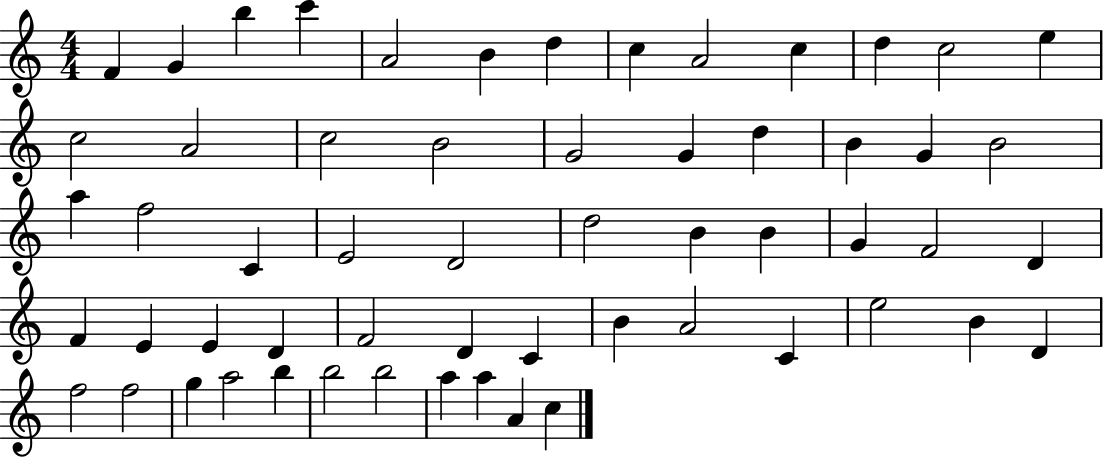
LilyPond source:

{
  \clef treble
  \numericTimeSignature
  \time 4/4
  \key c \major
  f'4 g'4 b''4 c'''4 | a'2 b'4 d''4 | c''4 a'2 c''4 | d''4 c''2 e''4 | \break c''2 a'2 | c''2 b'2 | g'2 g'4 d''4 | b'4 g'4 b'2 | \break a''4 f''2 c'4 | e'2 d'2 | d''2 b'4 b'4 | g'4 f'2 d'4 | \break f'4 e'4 e'4 d'4 | f'2 d'4 c'4 | b'4 a'2 c'4 | e''2 b'4 d'4 | \break f''2 f''2 | g''4 a''2 b''4 | b''2 b''2 | a''4 a''4 a'4 c''4 | \break \bar "|."
}